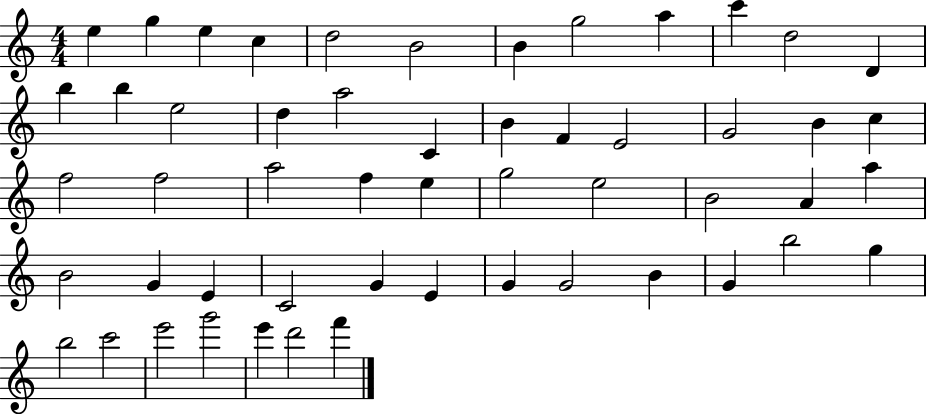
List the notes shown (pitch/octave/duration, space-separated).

E5/q G5/q E5/q C5/q D5/h B4/h B4/q G5/h A5/q C6/q D5/h D4/q B5/q B5/q E5/h D5/q A5/h C4/q B4/q F4/q E4/h G4/h B4/q C5/q F5/h F5/h A5/h F5/q E5/q G5/h E5/h B4/h A4/q A5/q B4/h G4/q E4/q C4/h G4/q E4/q G4/q G4/h B4/q G4/q B5/h G5/q B5/h C6/h E6/h G6/h E6/q D6/h F6/q